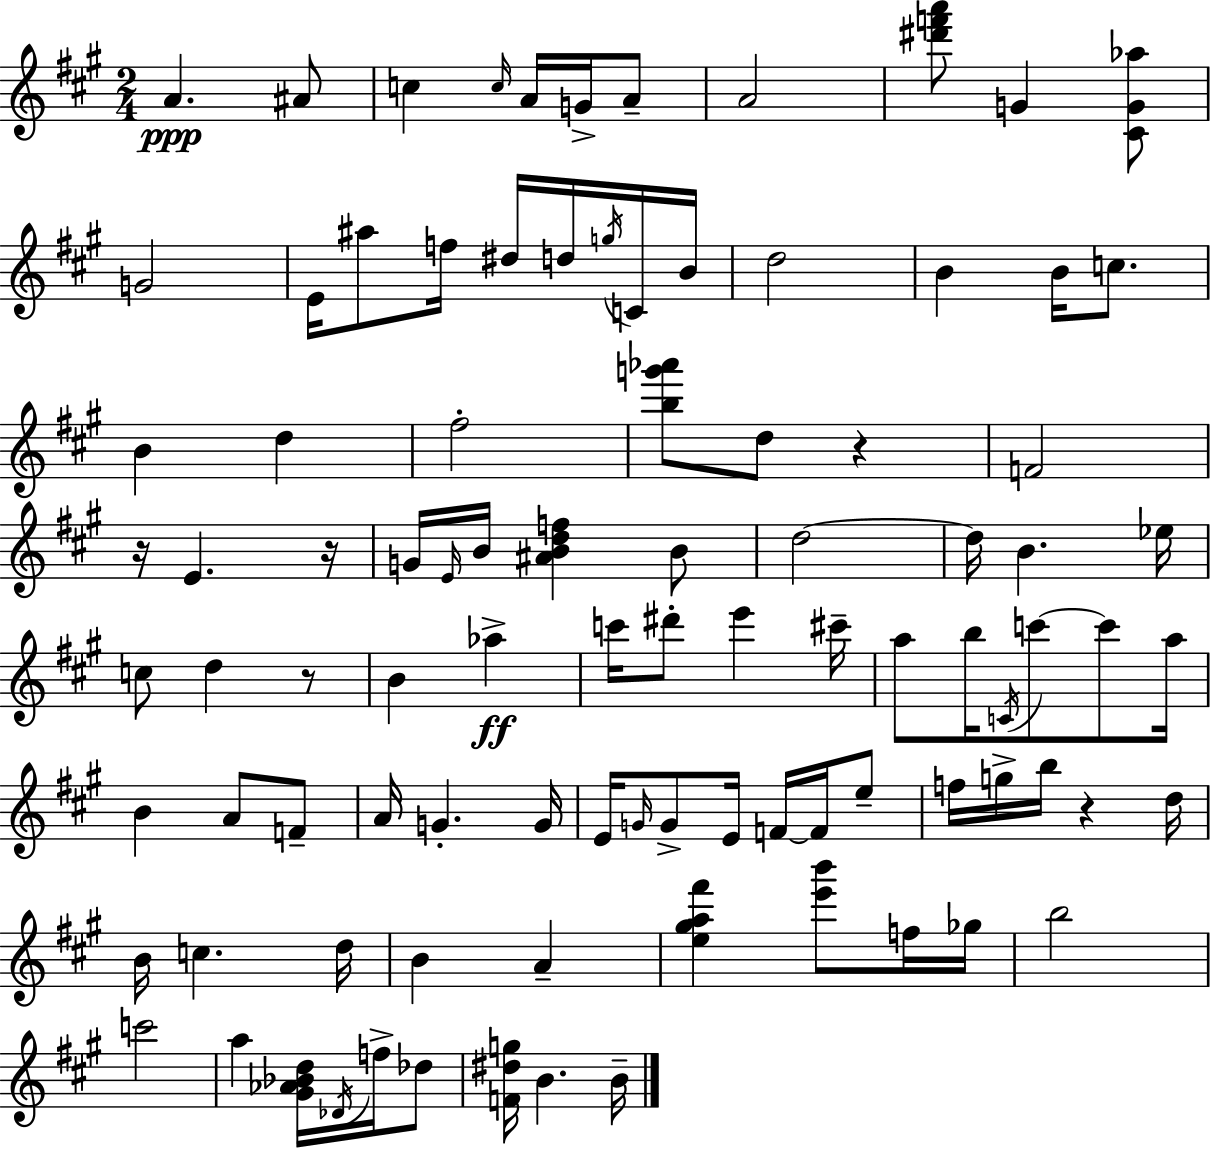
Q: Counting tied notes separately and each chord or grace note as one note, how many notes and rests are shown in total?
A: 95